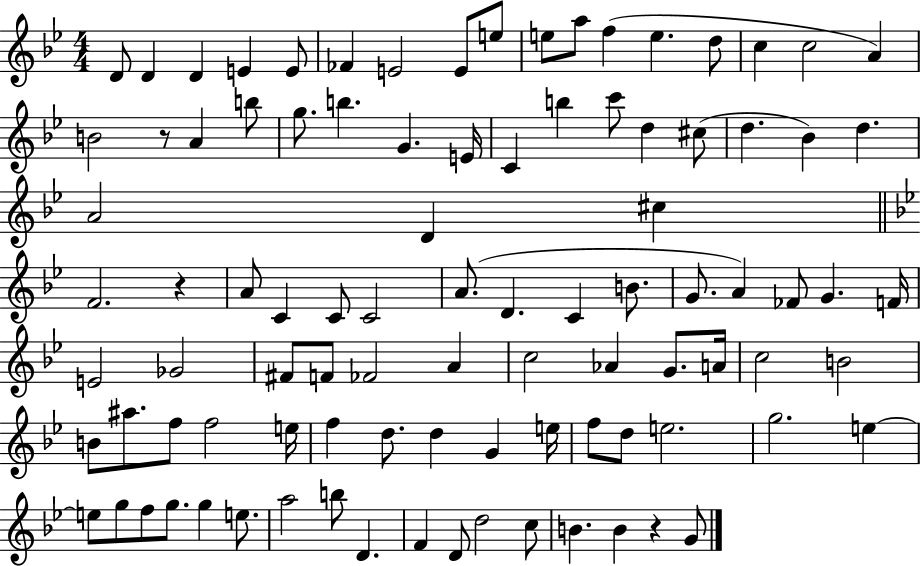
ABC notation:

X:1
T:
M:4/4
L:1/8
K:Bb
D D2 D2 =E2 =E | _F2 =E4 =E =e | =e a (f2 =e3 d | c2 c4 A2) |
=B4 z A2 =b | g3/2 =b3 G3 =E/2 | C2 =b2 c' d2 (^c | d3 B2) d3 |
A4 D2 ^c2 ||
K:Bb
F6 z2 | A C2 C C4 | (A3/2 D3 C2 =B3/2 | G3/2 A2) _F G3 =F/2 |
=E4 _G4 | ^F =F _F4 A2 | c4 _A2 G3/2 =A/2 | c4 =B4 |
=B ^a3/2 f f4 =e/2 | f2 d3/2 d2 G2 =e/2 | f d =e6 | g6 =e2- |
=e g f g3/2 g2 =e3/2 | a4 =b D3 | F2 D d4 c | =B3 =B2 z2 G |]